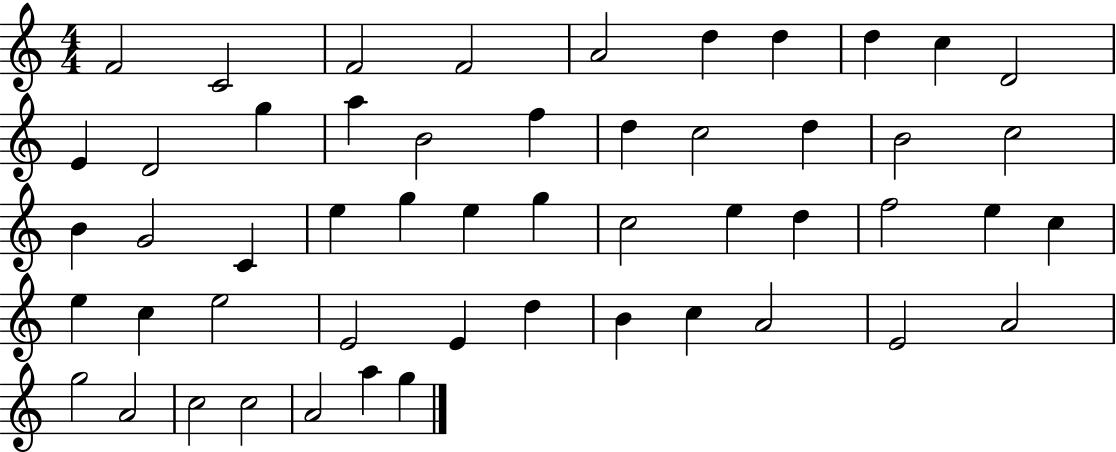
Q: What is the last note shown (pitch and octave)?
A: G5